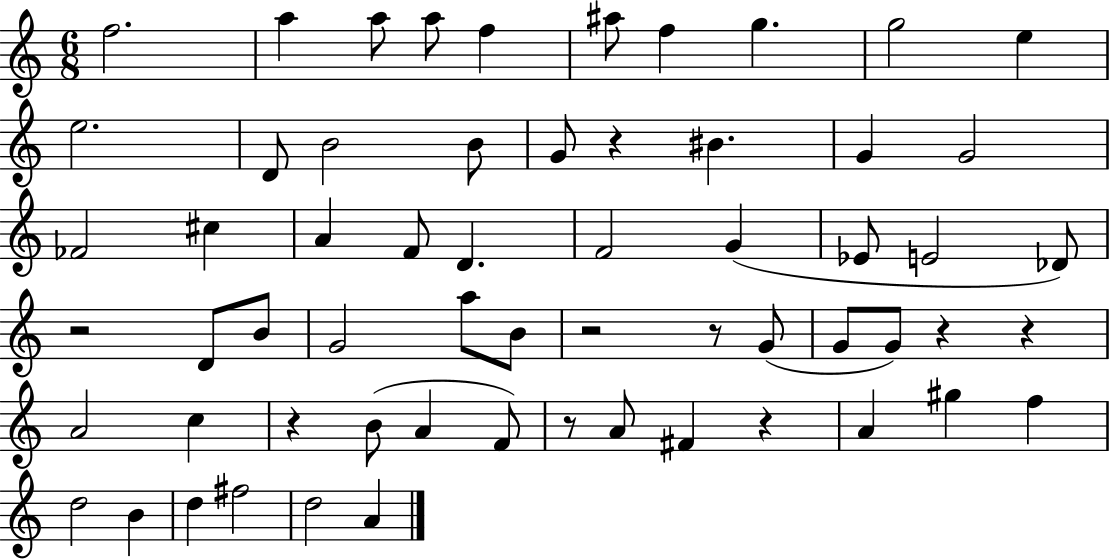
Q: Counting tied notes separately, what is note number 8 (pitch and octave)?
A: G5